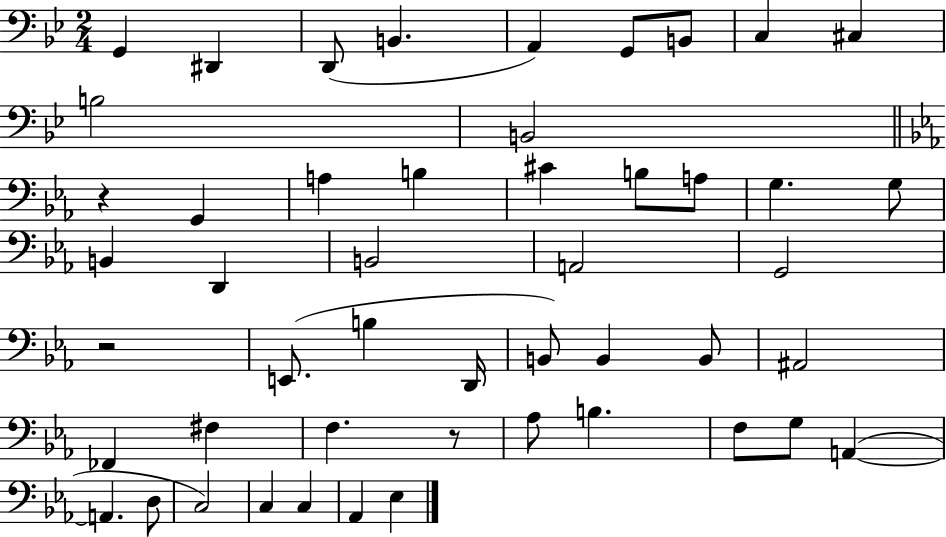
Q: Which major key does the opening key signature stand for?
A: Bb major